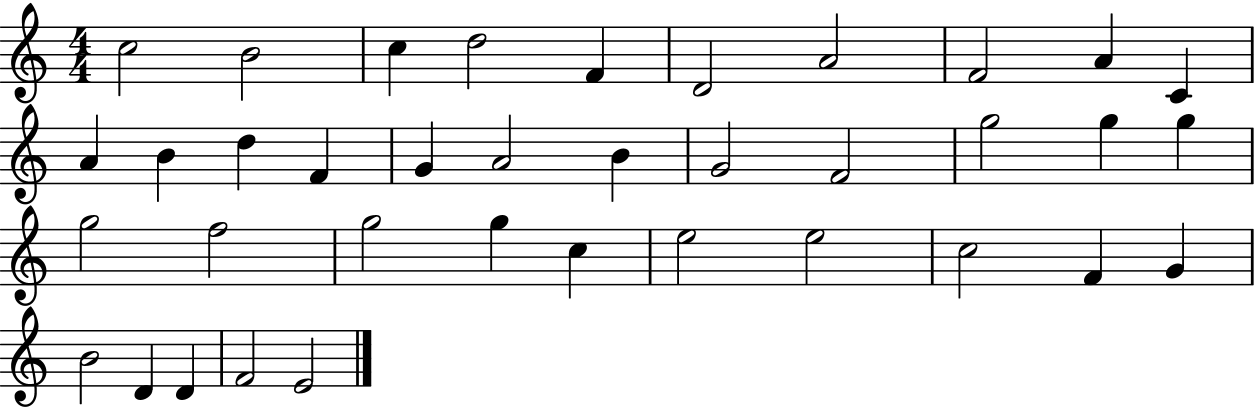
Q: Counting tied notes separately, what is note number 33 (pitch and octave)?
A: B4